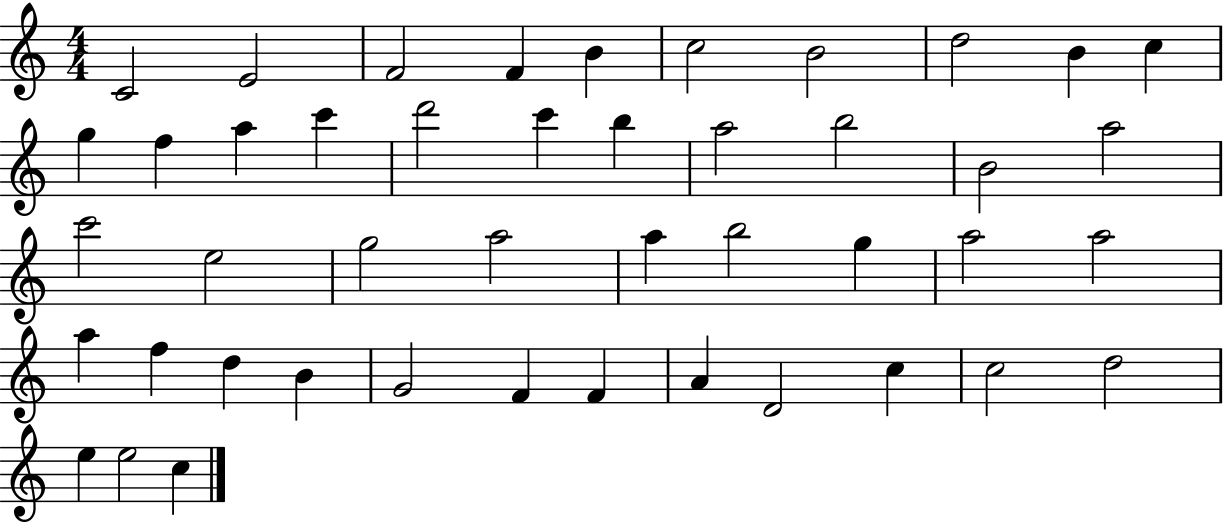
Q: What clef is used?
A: treble